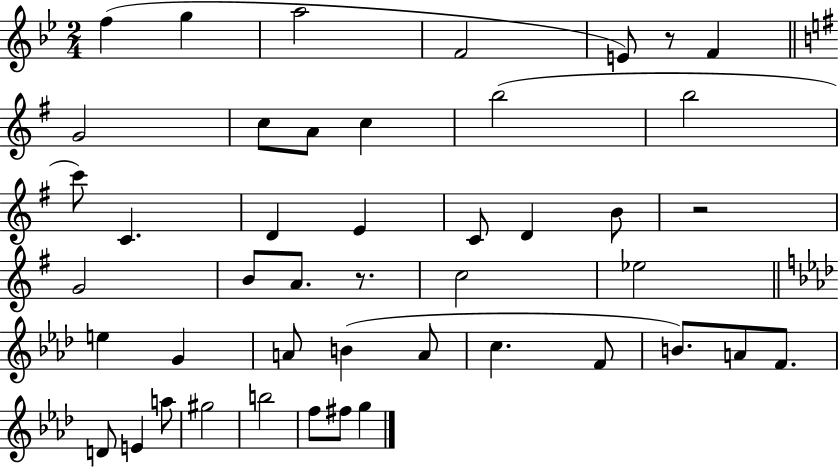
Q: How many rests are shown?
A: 3